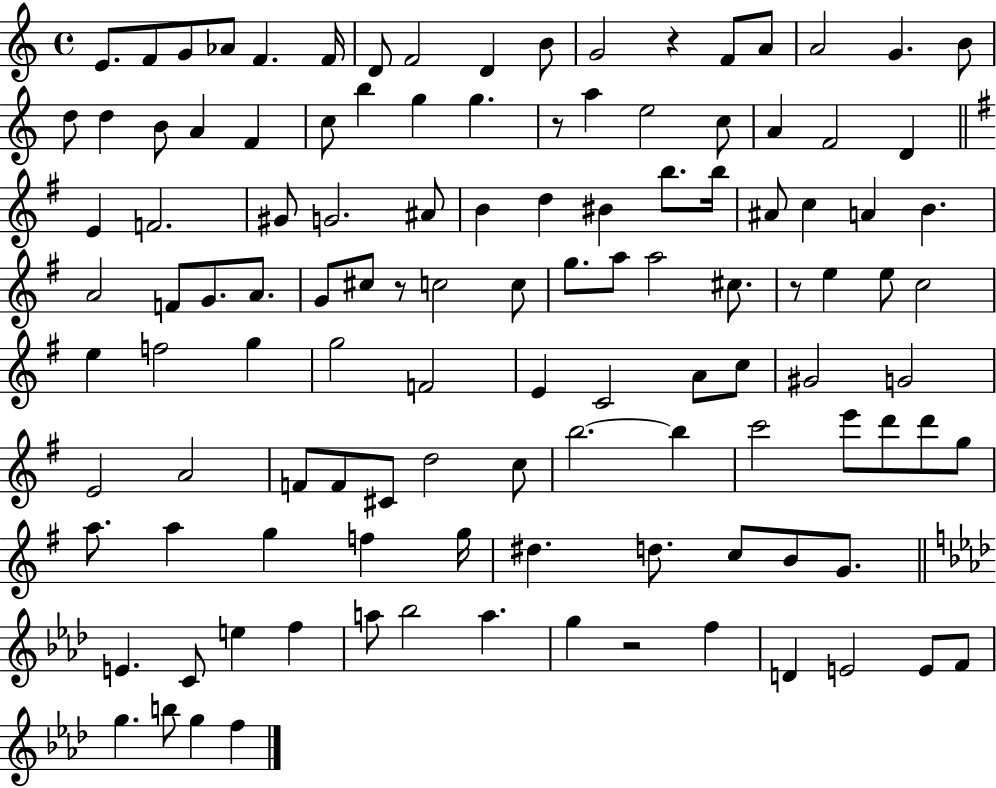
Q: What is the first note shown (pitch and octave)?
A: E4